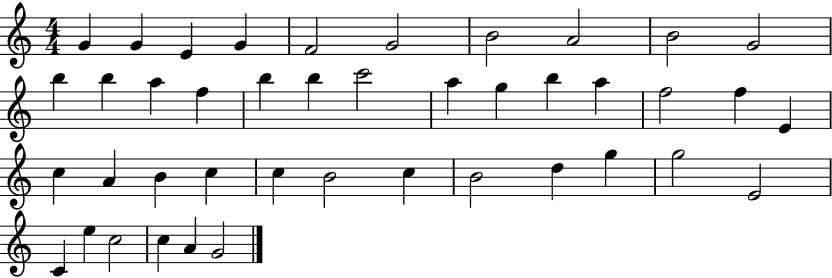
G4/q G4/q E4/q G4/q F4/h G4/h B4/h A4/h B4/h G4/h B5/q B5/q A5/q F5/q B5/q B5/q C6/h A5/q G5/q B5/q A5/q F5/h F5/q E4/q C5/q A4/q B4/q C5/q C5/q B4/h C5/q B4/h D5/q G5/q G5/h E4/h C4/q E5/q C5/h C5/q A4/q G4/h